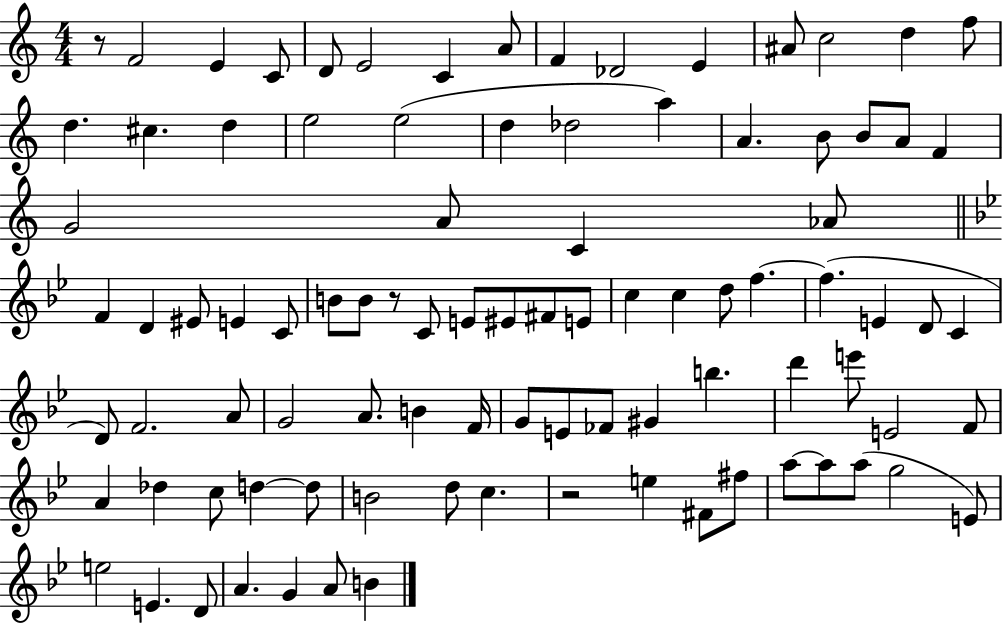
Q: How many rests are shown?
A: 3